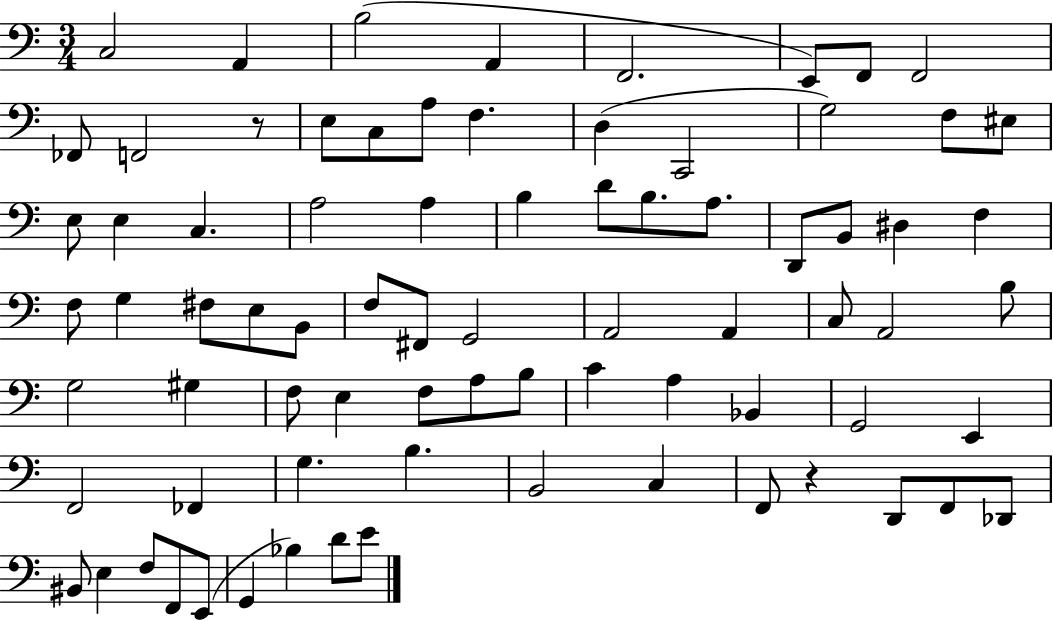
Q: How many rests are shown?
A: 2